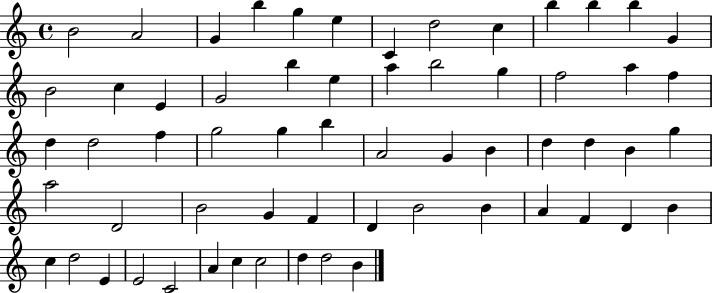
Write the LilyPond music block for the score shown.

{
  \clef treble
  \time 4/4
  \defaultTimeSignature
  \key c \major
  b'2 a'2 | g'4 b''4 g''4 e''4 | c'4 d''2 c''4 | b''4 b''4 b''4 g'4 | \break b'2 c''4 e'4 | g'2 b''4 e''4 | a''4 b''2 g''4 | f''2 a''4 f''4 | \break d''4 d''2 f''4 | g''2 g''4 b''4 | a'2 g'4 b'4 | d''4 d''4 b'4 g''4 | \break a''2 d'2 | b'2 g'4 f'4 | d'4 b'2 b'4 | a'4 f'4 d'4 b'4 | \break c''4 d''2 e'4 | e'2 c'2 | a'4 c''4 c''2 | d''4 d''2 b'4 | \break \bar "|."
}